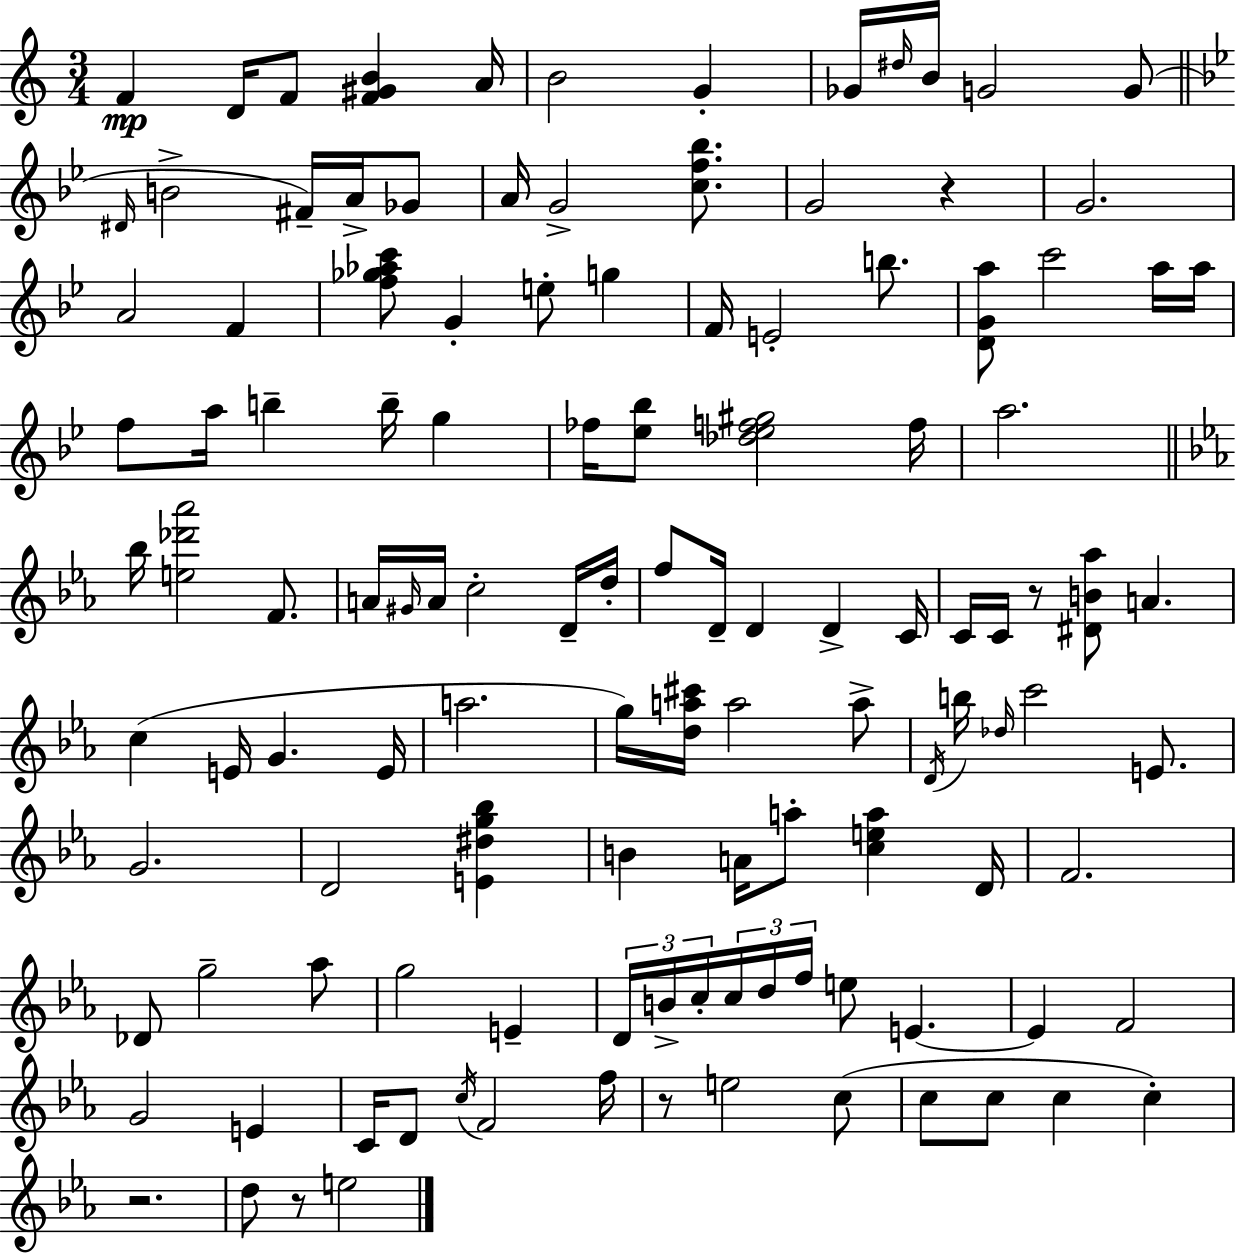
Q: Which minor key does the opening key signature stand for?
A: A minor